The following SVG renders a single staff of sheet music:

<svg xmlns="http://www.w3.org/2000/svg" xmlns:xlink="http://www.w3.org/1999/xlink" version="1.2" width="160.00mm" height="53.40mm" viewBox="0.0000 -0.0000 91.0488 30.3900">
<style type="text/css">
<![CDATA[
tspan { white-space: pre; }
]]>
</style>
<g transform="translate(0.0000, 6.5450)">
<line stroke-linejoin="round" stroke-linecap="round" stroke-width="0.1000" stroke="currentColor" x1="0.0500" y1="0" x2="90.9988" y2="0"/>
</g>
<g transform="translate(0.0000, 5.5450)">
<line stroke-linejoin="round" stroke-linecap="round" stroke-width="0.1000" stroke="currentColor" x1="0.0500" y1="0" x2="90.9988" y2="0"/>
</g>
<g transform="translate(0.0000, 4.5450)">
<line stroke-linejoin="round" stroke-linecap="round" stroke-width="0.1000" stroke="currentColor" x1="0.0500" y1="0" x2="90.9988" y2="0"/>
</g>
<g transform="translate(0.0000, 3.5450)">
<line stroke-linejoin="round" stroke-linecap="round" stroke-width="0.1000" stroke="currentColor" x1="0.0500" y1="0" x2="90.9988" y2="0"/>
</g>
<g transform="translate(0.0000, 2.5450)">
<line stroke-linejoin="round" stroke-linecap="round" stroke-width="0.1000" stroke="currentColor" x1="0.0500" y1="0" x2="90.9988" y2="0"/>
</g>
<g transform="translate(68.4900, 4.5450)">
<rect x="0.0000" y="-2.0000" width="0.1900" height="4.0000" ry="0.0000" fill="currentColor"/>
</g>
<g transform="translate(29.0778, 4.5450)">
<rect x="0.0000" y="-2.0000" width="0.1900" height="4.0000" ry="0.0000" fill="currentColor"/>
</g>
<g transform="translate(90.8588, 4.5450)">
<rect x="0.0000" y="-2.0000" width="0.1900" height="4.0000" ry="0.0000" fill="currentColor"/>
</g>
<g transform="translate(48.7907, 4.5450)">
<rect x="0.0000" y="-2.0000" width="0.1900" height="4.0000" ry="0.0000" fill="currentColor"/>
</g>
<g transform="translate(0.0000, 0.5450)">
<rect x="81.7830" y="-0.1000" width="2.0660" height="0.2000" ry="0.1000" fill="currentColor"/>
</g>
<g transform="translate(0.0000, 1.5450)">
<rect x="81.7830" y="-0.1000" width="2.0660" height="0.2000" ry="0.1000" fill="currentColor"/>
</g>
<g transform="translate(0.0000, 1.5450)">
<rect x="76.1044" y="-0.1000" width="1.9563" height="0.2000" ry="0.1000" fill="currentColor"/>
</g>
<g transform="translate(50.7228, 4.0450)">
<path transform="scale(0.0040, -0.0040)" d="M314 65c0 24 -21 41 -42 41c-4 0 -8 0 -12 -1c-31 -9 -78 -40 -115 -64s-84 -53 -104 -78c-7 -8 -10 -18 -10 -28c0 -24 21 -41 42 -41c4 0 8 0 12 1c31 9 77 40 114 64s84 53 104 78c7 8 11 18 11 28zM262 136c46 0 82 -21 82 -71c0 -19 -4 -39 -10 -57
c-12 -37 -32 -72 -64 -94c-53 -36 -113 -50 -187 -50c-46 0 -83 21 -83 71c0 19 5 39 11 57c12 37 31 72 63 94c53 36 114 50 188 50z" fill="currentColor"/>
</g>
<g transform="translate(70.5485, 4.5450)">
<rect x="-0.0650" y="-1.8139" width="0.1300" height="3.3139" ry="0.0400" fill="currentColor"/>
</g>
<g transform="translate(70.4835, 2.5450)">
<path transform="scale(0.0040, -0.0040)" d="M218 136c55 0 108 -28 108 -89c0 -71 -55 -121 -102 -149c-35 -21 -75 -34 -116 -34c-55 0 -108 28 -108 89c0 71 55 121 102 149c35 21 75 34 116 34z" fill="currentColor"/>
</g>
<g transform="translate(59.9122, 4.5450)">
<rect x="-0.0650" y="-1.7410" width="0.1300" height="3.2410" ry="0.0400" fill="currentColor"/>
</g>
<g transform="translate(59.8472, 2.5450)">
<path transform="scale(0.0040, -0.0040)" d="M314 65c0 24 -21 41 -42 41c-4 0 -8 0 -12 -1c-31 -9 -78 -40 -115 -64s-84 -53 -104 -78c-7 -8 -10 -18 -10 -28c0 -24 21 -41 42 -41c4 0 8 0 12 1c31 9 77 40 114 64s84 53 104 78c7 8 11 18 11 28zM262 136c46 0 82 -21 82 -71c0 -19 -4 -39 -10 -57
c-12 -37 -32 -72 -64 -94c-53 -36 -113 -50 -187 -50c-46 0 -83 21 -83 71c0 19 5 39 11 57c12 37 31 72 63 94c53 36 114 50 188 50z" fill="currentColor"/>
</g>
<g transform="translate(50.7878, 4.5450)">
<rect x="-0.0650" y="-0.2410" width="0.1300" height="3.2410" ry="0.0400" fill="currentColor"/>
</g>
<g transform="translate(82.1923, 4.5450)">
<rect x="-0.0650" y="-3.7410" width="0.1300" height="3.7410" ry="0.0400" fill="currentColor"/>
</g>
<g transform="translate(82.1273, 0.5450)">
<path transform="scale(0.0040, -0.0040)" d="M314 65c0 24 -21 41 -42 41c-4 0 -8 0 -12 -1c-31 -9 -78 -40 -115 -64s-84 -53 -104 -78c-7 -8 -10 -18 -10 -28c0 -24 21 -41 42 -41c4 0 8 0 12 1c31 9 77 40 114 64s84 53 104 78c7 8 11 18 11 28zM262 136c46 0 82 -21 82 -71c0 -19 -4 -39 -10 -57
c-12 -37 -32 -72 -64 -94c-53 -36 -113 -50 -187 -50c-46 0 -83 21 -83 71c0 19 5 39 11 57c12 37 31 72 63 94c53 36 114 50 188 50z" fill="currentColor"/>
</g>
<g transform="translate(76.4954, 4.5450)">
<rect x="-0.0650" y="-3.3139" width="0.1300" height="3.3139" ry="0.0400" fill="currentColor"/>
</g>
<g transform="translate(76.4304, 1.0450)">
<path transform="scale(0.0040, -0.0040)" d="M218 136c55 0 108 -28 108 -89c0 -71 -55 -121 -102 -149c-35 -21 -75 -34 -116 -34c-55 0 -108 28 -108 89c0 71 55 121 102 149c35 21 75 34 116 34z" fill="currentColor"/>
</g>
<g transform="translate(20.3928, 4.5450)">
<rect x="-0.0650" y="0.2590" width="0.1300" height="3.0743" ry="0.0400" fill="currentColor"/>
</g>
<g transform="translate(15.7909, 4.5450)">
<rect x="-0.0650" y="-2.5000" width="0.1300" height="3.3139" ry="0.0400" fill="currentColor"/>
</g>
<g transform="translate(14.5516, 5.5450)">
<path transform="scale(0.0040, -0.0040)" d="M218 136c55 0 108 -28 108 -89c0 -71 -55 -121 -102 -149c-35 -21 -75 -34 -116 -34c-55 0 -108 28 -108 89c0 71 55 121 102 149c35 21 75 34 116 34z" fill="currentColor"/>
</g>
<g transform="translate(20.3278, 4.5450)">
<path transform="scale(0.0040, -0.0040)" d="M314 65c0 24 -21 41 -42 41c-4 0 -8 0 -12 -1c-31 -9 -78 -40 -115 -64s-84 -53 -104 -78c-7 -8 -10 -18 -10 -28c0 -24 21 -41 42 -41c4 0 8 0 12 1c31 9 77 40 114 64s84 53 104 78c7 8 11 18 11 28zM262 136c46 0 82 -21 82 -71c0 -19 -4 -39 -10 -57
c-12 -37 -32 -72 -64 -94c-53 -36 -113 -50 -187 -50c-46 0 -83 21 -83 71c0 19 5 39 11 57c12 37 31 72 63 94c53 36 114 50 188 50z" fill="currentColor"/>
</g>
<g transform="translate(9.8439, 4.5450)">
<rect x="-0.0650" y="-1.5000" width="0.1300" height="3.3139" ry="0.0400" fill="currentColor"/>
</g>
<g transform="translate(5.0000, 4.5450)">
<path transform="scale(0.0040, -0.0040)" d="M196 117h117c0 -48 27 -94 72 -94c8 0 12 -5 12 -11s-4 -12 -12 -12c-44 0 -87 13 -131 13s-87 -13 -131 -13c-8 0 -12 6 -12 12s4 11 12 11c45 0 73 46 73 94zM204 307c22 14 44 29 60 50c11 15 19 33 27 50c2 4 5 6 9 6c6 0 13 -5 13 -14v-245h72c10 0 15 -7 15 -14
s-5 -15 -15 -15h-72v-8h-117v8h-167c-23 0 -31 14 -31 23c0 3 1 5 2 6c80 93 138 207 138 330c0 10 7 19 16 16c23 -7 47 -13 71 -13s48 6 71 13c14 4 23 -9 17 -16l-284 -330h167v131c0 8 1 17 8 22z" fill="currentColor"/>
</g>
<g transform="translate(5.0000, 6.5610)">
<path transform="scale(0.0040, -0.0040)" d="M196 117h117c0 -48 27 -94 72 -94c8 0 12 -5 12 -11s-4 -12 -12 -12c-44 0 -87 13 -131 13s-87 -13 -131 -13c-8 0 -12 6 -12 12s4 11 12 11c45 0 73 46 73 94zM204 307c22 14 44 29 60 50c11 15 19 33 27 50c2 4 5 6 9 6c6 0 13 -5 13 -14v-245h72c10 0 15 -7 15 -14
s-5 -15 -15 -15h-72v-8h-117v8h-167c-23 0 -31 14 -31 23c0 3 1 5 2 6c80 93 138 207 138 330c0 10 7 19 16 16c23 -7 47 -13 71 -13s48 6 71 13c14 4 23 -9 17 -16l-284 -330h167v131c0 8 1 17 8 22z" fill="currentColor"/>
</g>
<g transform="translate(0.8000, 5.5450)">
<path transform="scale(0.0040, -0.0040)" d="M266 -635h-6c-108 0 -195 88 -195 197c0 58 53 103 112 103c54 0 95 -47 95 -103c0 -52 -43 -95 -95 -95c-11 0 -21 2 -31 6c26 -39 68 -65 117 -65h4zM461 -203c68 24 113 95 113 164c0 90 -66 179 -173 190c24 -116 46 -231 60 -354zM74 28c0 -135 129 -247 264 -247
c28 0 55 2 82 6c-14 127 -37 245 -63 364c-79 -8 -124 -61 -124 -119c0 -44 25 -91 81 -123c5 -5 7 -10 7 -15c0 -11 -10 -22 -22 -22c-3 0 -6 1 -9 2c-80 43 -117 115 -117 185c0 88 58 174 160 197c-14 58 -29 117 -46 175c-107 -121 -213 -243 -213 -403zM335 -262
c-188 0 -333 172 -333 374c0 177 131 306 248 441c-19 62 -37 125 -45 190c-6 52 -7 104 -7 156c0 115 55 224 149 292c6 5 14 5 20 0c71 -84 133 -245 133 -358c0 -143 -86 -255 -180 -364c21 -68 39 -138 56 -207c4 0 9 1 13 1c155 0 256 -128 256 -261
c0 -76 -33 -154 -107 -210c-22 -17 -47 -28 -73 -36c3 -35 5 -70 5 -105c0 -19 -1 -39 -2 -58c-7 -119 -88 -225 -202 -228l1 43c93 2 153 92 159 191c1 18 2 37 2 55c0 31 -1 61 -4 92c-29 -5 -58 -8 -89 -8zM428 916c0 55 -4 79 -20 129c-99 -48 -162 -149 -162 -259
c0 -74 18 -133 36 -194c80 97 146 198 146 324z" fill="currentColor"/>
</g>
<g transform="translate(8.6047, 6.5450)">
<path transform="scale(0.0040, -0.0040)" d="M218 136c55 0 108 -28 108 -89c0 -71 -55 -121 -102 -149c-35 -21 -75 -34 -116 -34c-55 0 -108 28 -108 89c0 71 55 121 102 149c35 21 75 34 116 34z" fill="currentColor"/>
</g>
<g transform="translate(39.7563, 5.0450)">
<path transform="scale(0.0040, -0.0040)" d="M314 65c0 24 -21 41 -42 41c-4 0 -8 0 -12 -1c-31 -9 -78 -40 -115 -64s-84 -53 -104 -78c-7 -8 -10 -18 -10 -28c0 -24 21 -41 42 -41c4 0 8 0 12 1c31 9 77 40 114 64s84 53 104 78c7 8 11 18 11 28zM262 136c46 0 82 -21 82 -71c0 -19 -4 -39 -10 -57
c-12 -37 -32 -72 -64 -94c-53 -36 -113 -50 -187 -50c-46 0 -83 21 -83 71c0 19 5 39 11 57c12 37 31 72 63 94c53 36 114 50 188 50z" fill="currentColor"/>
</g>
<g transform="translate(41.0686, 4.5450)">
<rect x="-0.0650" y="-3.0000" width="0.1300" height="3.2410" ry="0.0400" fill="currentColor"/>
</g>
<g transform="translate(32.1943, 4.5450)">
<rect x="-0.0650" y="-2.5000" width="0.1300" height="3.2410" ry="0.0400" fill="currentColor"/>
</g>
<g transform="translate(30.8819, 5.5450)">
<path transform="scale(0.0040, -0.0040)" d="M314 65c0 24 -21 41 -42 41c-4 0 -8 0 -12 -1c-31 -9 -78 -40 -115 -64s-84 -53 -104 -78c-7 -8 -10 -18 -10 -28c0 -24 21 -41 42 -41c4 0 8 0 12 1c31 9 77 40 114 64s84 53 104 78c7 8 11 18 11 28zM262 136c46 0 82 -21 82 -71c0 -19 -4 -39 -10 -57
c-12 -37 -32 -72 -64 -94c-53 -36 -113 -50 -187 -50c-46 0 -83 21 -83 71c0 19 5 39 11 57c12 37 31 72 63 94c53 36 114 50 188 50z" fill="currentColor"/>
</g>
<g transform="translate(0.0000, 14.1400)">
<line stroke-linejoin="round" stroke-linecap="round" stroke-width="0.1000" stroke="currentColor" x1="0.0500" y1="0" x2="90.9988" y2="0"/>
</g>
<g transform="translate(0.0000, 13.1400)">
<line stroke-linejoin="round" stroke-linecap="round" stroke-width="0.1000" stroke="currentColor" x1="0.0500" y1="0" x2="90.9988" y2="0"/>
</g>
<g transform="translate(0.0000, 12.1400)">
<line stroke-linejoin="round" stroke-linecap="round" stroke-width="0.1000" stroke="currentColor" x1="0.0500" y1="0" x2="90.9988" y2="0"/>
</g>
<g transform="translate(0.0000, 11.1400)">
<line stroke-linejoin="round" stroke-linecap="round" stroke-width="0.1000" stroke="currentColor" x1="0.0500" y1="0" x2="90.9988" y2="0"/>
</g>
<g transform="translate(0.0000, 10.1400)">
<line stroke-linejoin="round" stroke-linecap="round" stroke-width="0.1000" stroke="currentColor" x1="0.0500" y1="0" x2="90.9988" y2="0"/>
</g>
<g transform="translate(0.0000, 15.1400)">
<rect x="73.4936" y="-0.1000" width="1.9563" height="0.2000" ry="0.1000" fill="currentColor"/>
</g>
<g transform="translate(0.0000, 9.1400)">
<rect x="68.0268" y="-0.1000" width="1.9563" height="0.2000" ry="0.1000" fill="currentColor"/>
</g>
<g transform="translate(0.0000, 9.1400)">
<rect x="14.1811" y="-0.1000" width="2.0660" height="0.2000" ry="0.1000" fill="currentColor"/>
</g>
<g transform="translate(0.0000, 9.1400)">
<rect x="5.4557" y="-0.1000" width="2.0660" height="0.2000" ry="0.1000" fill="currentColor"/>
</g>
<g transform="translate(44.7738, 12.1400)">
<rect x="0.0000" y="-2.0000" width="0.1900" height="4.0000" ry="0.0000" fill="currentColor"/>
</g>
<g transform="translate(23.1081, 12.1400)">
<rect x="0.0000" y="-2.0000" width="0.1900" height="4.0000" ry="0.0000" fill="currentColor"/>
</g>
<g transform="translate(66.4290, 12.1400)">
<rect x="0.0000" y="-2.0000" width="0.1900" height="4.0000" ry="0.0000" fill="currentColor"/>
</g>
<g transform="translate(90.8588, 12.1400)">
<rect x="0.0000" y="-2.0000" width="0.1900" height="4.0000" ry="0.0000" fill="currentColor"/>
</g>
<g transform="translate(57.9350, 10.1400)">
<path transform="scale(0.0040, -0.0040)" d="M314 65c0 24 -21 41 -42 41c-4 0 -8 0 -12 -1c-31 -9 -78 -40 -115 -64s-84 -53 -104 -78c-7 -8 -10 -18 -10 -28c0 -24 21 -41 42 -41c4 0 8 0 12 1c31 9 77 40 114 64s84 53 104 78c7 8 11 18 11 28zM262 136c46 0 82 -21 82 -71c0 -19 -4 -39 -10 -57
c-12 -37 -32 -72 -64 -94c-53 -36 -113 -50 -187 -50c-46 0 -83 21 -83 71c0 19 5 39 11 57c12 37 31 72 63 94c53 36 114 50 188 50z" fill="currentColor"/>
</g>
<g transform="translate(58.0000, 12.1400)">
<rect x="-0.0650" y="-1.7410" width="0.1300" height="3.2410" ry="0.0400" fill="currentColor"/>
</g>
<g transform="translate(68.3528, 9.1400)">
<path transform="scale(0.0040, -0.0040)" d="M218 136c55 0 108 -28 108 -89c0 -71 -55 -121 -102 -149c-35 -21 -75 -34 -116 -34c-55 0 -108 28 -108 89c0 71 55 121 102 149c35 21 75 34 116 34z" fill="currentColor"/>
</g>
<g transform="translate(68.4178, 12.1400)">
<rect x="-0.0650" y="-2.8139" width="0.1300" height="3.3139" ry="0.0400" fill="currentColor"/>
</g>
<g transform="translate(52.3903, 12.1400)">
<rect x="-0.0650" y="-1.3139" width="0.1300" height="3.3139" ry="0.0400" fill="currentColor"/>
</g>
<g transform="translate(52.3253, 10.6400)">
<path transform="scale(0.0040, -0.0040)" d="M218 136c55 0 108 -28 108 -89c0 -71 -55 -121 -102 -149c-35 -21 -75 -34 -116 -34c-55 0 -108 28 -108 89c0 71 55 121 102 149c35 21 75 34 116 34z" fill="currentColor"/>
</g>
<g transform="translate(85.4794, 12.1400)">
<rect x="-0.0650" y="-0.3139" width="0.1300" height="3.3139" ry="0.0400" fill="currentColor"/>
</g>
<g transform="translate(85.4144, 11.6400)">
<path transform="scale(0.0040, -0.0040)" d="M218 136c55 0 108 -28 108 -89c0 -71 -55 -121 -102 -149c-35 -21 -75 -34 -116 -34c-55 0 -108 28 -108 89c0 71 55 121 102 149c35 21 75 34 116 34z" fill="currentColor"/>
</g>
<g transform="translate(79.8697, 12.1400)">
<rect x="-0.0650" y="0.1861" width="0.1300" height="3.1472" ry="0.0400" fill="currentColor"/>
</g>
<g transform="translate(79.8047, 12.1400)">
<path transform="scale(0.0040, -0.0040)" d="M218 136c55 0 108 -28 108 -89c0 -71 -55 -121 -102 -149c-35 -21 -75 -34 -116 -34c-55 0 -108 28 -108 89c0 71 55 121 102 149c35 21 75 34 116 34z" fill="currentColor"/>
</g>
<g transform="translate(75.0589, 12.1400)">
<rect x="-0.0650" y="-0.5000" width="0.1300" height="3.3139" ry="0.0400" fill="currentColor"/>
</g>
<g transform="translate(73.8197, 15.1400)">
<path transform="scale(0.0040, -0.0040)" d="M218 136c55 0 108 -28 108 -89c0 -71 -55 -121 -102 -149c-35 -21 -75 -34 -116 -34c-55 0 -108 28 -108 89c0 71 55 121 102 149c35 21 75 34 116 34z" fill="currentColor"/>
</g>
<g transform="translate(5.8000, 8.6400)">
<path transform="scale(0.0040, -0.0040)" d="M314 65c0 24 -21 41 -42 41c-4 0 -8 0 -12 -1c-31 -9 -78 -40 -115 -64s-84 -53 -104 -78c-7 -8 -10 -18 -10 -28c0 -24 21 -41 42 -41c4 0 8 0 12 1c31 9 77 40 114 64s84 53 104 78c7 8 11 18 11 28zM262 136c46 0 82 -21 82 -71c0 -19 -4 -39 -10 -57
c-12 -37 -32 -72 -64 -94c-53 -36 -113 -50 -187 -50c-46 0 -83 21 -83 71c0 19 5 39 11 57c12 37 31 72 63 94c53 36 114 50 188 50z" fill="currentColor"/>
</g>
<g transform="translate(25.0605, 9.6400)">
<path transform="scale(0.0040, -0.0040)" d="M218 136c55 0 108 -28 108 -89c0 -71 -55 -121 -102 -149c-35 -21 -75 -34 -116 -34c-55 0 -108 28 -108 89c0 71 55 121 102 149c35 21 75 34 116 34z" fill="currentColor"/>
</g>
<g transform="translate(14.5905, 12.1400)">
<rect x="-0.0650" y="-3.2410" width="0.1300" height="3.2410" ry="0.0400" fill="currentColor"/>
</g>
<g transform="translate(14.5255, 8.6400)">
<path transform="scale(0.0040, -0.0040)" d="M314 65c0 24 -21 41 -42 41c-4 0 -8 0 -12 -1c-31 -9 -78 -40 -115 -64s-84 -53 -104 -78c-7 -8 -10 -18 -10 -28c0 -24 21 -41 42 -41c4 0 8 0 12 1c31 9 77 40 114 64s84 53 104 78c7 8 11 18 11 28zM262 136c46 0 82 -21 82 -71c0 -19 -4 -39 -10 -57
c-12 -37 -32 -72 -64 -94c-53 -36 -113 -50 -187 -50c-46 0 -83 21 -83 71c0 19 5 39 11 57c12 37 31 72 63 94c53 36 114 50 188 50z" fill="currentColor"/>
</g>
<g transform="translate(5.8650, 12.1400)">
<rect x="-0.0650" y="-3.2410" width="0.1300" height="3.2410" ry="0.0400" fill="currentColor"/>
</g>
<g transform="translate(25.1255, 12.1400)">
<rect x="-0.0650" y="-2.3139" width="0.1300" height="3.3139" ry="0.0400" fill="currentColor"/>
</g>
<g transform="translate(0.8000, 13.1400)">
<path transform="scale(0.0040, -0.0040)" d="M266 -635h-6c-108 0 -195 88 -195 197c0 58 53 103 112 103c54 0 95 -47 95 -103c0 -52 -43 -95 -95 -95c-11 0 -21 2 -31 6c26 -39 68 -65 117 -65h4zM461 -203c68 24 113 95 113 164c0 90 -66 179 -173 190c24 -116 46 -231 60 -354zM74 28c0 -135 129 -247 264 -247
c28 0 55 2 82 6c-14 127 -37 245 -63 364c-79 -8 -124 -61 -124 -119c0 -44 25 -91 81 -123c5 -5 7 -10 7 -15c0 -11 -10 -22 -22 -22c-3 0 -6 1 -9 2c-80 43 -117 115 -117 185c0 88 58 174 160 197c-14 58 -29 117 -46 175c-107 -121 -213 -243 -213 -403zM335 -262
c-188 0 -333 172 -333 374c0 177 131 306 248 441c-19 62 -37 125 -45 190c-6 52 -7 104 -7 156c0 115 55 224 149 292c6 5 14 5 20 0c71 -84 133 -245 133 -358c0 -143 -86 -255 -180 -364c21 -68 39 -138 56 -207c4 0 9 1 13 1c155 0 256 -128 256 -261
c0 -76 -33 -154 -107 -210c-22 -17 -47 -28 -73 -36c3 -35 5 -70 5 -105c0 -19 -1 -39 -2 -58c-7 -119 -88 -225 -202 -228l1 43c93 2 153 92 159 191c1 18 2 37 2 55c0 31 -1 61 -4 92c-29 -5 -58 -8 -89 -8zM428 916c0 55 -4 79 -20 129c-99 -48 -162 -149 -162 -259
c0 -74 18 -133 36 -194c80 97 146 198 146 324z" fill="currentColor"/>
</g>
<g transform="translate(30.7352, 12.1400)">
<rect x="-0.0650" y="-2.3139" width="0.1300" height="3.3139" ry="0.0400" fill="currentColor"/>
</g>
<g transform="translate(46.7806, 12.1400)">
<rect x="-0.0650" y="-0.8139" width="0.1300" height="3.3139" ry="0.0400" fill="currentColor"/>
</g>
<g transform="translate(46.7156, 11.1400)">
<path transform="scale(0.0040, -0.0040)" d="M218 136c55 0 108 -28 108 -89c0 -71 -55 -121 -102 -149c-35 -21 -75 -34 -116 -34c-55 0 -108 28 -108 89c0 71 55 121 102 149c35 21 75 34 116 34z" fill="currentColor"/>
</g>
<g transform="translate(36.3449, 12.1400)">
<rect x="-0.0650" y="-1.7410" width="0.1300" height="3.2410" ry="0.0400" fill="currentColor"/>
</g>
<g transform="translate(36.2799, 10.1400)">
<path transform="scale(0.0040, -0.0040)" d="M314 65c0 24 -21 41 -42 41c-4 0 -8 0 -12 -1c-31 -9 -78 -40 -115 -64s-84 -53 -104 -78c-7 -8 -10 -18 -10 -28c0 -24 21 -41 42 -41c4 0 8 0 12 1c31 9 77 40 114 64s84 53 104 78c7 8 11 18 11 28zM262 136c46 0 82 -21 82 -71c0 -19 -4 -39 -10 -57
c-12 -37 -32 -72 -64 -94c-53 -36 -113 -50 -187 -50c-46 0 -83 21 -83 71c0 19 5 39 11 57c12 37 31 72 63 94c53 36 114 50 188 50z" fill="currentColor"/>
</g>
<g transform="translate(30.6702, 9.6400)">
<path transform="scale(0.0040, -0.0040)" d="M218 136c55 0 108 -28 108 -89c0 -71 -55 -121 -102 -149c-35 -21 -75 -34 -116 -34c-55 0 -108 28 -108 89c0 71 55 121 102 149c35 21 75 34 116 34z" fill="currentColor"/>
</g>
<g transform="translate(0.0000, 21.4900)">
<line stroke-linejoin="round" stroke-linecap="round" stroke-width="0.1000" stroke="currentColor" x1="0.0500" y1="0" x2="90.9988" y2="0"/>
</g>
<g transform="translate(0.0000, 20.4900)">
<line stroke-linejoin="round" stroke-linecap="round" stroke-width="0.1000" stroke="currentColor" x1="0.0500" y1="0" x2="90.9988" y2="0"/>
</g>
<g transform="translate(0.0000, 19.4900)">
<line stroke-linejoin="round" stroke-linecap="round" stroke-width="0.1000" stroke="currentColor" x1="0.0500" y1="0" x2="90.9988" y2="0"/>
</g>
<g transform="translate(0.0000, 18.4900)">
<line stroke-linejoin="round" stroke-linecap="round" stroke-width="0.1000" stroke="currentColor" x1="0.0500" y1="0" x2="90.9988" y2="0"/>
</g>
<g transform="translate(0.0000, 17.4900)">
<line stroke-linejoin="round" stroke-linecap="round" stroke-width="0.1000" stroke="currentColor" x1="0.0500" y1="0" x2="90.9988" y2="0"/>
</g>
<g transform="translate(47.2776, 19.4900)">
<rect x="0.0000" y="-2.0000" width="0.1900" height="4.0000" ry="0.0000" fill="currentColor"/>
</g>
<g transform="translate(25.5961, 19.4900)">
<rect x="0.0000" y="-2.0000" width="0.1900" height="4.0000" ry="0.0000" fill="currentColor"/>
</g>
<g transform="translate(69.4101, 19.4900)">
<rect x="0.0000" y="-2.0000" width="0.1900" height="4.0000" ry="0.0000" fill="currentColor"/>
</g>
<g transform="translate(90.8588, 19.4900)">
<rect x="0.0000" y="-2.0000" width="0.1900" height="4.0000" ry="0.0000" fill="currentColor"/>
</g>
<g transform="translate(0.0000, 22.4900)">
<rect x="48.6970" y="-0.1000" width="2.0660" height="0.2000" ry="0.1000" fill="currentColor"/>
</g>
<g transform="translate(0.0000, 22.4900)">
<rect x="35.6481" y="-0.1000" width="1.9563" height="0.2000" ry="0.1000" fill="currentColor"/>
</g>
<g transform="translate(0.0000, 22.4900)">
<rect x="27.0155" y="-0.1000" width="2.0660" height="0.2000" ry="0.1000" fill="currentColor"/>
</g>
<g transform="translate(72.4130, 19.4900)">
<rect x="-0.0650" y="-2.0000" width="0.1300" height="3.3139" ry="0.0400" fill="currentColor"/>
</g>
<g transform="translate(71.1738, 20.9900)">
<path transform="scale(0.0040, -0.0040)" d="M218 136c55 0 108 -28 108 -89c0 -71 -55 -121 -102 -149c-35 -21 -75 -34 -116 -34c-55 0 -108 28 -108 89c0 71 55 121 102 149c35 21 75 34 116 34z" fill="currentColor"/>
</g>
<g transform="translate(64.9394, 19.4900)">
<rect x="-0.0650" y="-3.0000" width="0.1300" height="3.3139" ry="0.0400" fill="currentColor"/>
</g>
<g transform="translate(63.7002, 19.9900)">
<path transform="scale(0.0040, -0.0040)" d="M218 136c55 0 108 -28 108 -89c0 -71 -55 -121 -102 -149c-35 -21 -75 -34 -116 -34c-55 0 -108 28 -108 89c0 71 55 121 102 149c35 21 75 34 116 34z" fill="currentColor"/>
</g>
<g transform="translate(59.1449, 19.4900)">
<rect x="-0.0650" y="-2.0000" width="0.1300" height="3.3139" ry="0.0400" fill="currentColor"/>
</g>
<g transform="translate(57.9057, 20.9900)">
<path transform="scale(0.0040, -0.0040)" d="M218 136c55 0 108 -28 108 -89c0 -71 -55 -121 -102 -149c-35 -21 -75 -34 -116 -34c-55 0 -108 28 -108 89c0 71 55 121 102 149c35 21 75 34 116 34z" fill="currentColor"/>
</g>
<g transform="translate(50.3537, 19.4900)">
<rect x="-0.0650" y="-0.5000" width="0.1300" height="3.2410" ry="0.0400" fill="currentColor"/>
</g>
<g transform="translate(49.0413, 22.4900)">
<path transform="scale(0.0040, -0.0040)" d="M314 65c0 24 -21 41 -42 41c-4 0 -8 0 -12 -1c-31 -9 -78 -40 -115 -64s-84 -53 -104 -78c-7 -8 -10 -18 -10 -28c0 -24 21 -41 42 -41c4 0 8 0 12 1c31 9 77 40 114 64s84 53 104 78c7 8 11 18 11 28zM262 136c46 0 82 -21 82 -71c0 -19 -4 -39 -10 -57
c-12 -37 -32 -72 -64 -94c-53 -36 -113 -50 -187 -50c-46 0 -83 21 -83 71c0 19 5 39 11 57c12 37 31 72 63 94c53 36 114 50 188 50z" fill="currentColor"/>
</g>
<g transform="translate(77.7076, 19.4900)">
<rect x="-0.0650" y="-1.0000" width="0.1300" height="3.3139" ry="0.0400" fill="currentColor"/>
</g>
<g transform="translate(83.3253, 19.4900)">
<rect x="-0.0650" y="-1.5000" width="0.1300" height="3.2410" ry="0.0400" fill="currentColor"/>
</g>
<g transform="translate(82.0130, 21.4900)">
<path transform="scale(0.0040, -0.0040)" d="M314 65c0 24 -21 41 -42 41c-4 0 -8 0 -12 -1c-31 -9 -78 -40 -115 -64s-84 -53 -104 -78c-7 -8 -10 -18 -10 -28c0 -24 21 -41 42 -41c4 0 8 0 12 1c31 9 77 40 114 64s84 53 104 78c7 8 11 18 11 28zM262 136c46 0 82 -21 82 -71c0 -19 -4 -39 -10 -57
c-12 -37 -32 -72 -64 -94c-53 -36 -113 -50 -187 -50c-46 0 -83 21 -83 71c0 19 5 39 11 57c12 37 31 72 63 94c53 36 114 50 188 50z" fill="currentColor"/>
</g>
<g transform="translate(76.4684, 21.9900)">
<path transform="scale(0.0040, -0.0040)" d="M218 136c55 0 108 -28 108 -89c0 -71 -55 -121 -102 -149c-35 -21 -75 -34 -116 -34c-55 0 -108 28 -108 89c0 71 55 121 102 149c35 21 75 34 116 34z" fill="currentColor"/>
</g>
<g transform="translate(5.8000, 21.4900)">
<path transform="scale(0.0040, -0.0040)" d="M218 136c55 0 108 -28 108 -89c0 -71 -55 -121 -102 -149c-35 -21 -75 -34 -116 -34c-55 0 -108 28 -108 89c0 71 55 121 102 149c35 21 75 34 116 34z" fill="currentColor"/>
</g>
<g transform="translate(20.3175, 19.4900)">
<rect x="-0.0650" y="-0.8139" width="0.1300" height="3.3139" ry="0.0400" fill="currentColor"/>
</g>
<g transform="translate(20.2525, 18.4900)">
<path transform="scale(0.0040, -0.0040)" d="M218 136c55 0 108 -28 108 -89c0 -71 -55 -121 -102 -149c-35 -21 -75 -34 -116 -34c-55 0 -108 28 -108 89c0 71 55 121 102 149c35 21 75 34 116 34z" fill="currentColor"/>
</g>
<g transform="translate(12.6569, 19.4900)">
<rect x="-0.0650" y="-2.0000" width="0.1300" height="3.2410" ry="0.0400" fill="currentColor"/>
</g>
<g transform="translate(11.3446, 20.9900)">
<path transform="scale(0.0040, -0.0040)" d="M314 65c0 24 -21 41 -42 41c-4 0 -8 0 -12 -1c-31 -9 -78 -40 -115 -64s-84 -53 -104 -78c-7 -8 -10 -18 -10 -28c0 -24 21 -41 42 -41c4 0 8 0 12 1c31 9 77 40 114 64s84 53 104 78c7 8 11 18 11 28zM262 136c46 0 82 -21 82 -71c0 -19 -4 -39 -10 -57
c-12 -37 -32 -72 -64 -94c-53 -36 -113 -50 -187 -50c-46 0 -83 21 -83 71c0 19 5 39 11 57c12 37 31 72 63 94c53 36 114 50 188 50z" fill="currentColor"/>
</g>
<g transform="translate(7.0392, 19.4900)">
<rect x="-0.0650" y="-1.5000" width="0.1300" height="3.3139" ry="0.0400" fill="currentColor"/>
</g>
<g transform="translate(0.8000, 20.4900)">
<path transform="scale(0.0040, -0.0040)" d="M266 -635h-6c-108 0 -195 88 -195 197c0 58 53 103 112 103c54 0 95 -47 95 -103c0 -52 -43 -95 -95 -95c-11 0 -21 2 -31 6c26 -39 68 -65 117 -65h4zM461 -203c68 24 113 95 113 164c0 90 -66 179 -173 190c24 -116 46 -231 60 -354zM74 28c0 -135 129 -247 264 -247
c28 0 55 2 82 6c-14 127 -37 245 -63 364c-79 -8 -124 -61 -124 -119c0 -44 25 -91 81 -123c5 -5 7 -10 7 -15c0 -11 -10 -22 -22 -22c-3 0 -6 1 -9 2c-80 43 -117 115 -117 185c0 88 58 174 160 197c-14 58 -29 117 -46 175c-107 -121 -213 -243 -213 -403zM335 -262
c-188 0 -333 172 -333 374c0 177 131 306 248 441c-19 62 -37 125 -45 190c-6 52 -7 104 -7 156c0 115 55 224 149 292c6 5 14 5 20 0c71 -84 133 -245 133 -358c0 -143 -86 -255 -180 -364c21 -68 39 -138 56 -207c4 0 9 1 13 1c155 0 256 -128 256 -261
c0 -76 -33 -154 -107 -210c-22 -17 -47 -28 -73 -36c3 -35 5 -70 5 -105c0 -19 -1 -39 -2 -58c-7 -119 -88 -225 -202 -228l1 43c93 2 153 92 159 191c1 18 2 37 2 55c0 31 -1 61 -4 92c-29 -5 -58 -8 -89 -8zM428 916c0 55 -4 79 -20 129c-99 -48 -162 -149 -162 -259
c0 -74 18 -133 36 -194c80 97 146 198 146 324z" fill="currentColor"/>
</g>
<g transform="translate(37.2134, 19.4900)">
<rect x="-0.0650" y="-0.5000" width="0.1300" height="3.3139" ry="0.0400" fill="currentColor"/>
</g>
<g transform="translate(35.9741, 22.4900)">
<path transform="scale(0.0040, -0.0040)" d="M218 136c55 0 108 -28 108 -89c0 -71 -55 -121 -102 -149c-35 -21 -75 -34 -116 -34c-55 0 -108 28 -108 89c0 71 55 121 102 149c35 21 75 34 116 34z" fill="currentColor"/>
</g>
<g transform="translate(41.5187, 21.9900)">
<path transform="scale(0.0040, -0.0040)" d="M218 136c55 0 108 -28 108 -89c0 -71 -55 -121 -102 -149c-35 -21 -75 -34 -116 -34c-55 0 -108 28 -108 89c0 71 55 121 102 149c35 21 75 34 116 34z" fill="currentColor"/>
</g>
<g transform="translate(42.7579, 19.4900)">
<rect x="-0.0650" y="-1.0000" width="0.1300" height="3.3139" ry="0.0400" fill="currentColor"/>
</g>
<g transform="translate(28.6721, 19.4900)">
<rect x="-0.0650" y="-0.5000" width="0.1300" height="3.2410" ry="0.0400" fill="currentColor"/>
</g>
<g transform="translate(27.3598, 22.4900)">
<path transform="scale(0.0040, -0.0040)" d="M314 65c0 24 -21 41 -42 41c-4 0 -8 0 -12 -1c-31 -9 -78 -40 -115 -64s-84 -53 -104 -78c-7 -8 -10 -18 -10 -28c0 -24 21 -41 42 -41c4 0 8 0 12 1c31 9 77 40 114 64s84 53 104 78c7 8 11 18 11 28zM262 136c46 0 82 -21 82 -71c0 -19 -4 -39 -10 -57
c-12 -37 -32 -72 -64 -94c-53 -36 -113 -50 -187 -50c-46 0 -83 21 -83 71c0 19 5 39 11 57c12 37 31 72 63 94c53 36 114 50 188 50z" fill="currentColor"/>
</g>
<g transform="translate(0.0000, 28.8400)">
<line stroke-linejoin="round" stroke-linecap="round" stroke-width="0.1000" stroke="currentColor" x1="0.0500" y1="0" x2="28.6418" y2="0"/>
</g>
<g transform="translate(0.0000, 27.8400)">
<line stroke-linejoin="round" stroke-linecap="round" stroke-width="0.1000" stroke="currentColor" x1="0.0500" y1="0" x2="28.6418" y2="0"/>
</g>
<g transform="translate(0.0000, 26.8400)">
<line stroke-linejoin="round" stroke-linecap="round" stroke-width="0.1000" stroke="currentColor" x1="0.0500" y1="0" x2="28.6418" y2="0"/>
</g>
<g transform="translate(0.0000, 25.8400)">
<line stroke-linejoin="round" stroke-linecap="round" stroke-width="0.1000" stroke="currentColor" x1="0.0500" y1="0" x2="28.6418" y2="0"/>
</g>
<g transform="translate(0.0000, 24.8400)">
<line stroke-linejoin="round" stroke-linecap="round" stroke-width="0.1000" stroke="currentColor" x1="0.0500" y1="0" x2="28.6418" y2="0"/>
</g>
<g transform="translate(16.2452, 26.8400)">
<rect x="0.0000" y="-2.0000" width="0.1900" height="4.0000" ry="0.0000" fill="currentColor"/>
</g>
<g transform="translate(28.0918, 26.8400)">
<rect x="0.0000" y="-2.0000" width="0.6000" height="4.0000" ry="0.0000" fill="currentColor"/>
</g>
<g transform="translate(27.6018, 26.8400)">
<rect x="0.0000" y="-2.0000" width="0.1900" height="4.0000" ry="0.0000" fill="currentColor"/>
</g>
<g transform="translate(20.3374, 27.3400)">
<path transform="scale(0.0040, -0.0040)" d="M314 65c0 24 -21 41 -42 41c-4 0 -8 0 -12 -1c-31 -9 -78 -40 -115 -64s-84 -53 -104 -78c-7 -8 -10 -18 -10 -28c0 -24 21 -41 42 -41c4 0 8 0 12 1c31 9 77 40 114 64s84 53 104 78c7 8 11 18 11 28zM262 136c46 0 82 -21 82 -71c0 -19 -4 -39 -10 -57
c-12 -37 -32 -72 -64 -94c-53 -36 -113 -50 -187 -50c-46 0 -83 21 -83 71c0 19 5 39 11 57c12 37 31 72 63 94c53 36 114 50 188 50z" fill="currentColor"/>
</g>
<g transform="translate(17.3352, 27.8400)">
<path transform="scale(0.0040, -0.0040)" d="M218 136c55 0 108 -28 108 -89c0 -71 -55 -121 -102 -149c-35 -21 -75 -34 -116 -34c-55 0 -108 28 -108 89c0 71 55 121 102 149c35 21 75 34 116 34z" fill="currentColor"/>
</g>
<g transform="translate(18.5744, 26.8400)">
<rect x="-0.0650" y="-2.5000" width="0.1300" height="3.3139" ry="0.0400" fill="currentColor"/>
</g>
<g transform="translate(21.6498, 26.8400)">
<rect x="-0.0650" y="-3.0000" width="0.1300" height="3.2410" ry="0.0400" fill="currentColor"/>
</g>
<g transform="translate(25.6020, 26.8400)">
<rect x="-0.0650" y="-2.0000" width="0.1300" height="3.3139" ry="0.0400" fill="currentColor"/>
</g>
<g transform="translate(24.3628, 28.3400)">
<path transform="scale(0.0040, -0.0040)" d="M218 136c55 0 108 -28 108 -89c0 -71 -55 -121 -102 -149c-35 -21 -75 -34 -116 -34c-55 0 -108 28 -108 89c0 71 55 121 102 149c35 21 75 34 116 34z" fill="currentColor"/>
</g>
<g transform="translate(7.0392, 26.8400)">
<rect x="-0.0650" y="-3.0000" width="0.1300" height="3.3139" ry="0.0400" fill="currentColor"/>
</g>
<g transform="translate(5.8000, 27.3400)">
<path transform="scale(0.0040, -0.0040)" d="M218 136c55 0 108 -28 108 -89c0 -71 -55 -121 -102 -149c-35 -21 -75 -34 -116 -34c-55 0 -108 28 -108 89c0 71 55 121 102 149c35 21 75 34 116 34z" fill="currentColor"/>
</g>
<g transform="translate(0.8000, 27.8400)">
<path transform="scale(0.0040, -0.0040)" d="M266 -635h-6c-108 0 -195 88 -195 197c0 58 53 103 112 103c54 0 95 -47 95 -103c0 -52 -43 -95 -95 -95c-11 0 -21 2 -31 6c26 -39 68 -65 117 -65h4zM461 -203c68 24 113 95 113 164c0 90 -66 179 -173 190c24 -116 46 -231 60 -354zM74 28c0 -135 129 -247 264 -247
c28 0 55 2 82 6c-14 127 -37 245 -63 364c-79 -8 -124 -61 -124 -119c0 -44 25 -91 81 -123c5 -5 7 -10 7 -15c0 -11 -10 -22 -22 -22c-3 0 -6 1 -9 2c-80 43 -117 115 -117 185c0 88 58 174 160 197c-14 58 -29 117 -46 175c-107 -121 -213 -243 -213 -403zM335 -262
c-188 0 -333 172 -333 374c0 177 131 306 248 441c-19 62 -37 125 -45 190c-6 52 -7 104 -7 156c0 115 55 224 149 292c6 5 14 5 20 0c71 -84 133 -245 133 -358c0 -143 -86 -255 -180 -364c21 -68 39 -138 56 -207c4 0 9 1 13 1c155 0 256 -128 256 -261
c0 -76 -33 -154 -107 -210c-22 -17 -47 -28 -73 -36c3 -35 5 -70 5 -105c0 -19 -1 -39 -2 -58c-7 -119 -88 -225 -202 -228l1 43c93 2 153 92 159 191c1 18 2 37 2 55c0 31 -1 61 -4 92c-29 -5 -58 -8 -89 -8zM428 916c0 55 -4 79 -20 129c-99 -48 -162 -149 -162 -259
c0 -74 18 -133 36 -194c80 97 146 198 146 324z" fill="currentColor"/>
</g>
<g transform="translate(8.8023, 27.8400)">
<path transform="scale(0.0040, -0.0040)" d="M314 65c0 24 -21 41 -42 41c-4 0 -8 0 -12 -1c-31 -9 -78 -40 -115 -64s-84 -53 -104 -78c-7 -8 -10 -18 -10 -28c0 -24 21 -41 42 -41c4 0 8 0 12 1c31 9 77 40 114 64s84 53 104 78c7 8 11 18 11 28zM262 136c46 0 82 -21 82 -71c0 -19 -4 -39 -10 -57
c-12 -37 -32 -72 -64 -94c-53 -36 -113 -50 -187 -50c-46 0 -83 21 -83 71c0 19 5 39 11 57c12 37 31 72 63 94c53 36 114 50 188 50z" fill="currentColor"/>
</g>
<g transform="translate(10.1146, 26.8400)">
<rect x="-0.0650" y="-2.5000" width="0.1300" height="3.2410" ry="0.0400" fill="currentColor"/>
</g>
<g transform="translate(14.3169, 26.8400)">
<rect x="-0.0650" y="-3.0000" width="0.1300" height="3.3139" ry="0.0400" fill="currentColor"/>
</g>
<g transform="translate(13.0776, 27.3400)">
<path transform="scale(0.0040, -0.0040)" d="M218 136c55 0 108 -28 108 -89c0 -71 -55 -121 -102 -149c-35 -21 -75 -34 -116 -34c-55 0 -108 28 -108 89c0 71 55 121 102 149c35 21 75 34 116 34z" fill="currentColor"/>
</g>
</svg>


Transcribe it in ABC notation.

X:1
T:
M:4/4
L:1/8
K:C
E2 G2 B4 | G4 A4 | c4 f4 | f2 b2 c'4 |
b4 b4 | g2 g2 f4 | d2 e2 f4 | a2 C2 B2 c2 |
E2 F4 d2 | C4 C2 D2 | C4 F2 A2 | F2 D2 E4 |
A2 G4 A2 | G2 A4 F2 |]